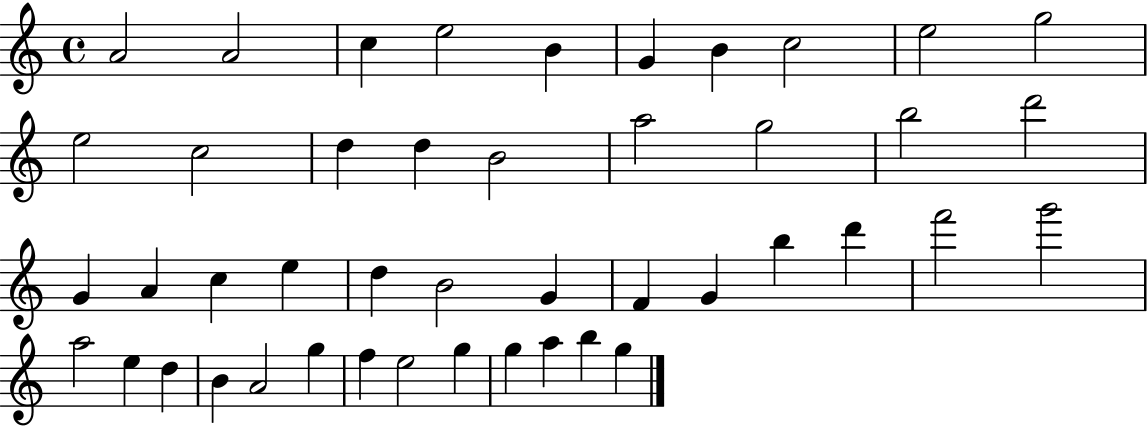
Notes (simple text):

A4/h A4/h C5/q E5/h B4/q G4/q B4/q C5/h E5/h G5/h E5/h C5/h D5/q D5/q B4/h A5/h G5/h B5/h D6/h G4/q A4/q C5/q E5/q D5/q B4/h G4/q F4/q G4/q B5/q D6/q F6/h G6/h A5/h E5/q D5/q B4/q A4/h G5/q F5/q E5/h G5/q G5/q A5/q B5/q G5/q